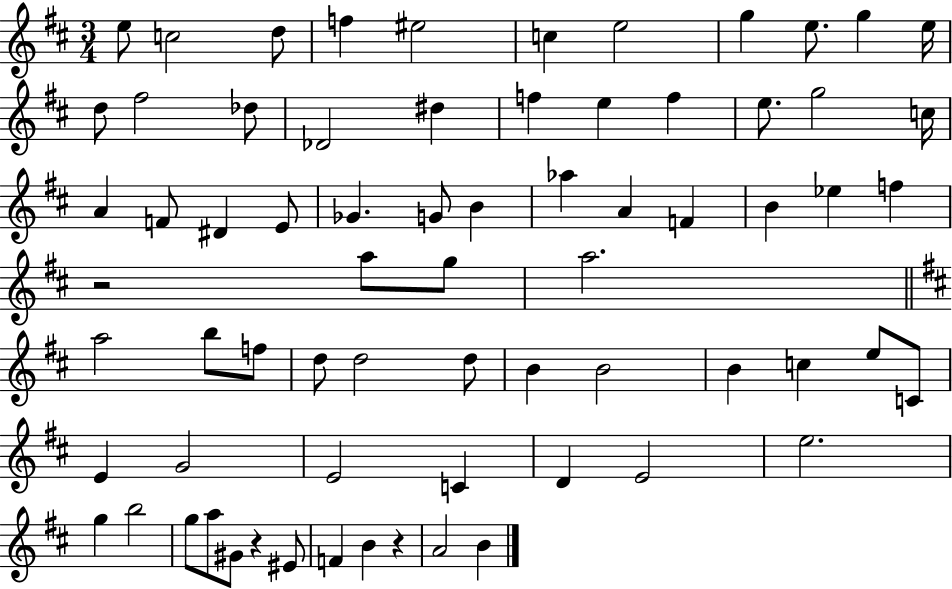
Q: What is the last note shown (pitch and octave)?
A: B4